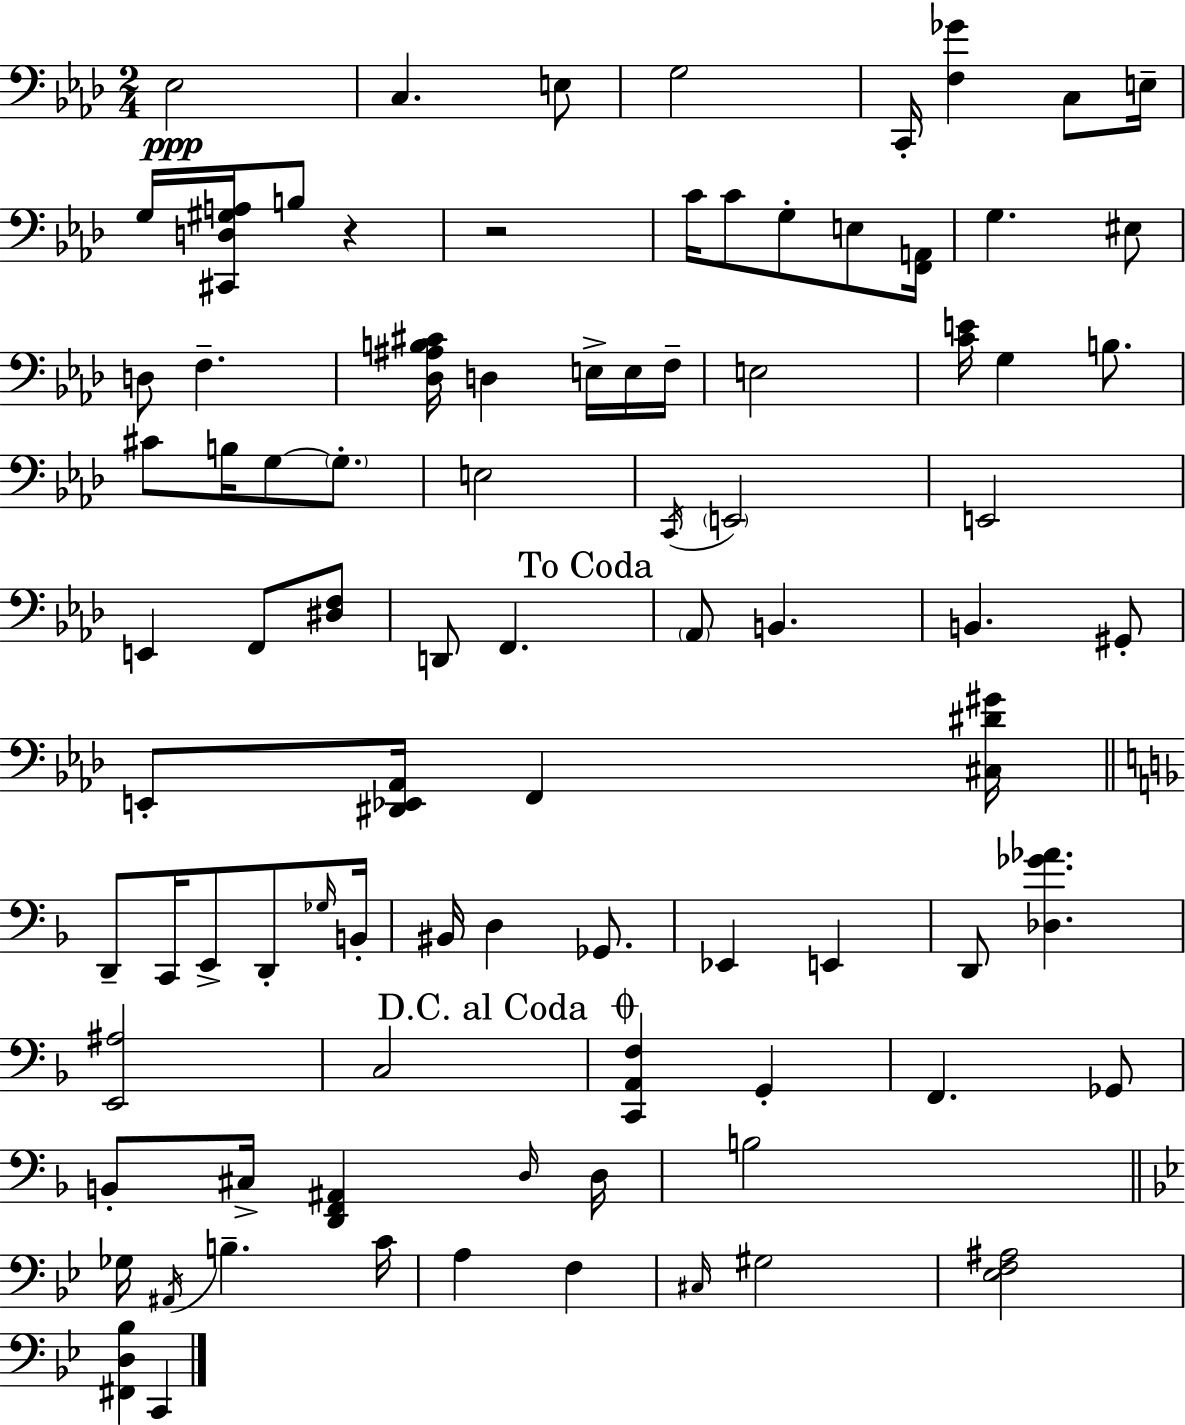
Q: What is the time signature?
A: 2/4